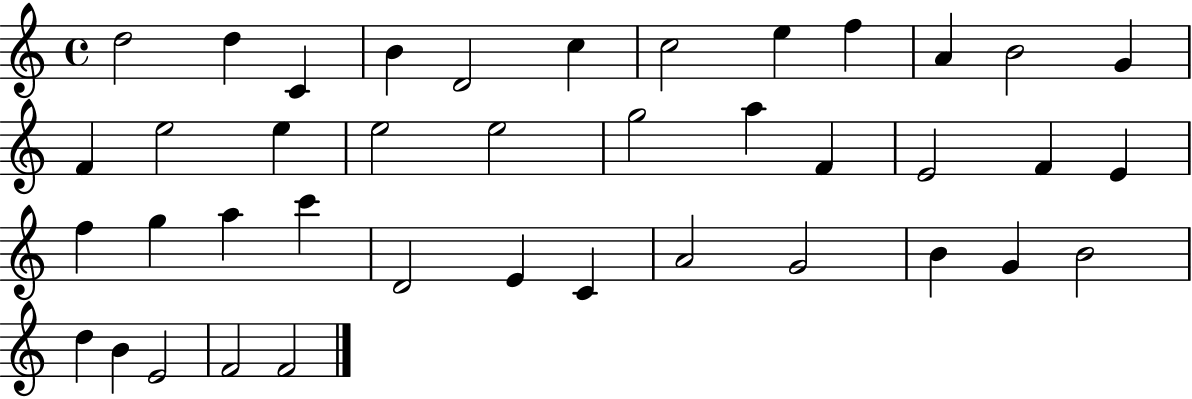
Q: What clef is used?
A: treble